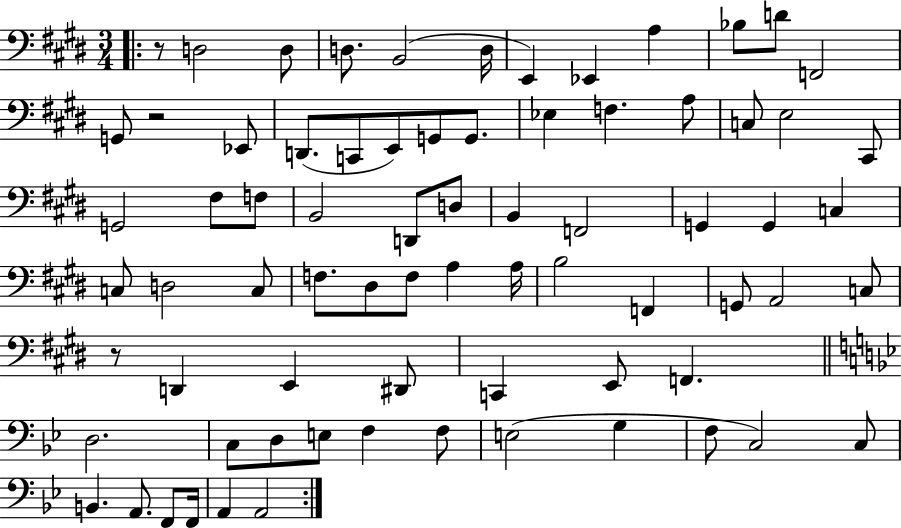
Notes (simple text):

R/e D3/h D3/e D3/e. B2/h D3/s E2/q Eb2/q A3/q Bb3/e D4/e F2/h G2/e R/h Eb2/e D2/e. C2/e E2/e G2/e G2/e. Eb3/q F3/q. A3/e C3/e E3/h C#2/e G2/h F#3/e F3/e B2/h D2/e D3/e B2/q F2/h G2/q G2/q C3/q C3/e D3/h C3/e F3/e. D#3/e F3/e A3/q A3/s B3/h F2/q G2/e A2/h C3/e R/e D2/q E2/q D#2/e C2/q E2/e F2/q. D3/h. C3/e D3/e E3/e F3/q F3/e E3/h G3/q F3/e C3/h C3/e B2/q. A2/e. F2/e F2/s A2/q A2/h